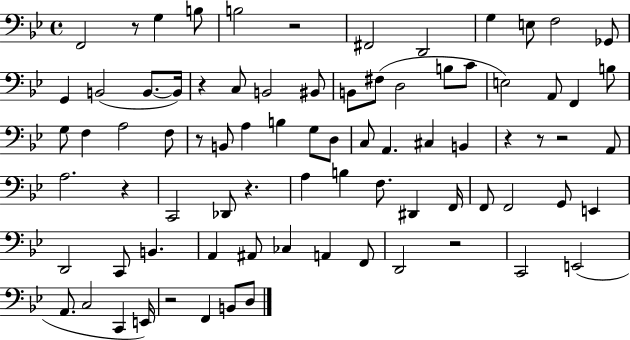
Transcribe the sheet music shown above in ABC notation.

X:1
T:
M:C
L:1/8
K:Bb clef=bass
F,,4 z G,2 =B, | =B,4 z4 | ^F,,4 D,,4 | G,2 =E, F,4 _G,, |
G,,2 (=B,,4 =B,,3/2- =B,,/2) | z2 C, =B,,4 ^B,, | =B,, (^F, D,4 =B, C | =E,4) A,, F,,2 =B, |
G, F,2 A,4 F, | z =B,, A,2 =B,2 G, D, | C, A,,3 ^C,2 =B,,2 | z2 z z4 A,, |
A,6 z2 | C,,4 _D,, z3 | A,2 =B,2 F,3/2 ^D,,2 F,,/2 | F,, F,,4 G,, =E,,2 |
D,,4 C,, =B,,3 | A,,2 ^A,, _C,2 =A,,2 F,, | D,,4 z4 | C,,4 (=E,,4 |
A,,3/2 C,4 C,,2 =E,,/2) | z4 F,,2 =B,, D, |]